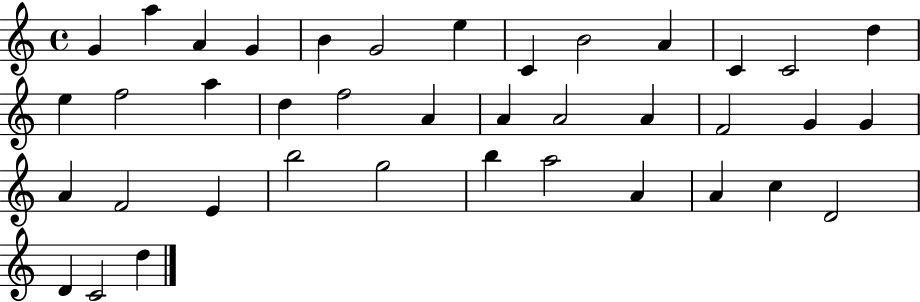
X:1
T:
M:C
L:1/8
K:C
G2 a2 A2 G2 | B2 G4 e2 | C2 B4 A2 | C2 C4 d2 |
e2 f4 a2 | d2 f4 A2 | A2 A4 A2 | F4 G2 G2 |
A2 F4 E2 | b4 g4 | b2 a4 A2 | A2 c2 D4 |
D2 C4 d2 |]